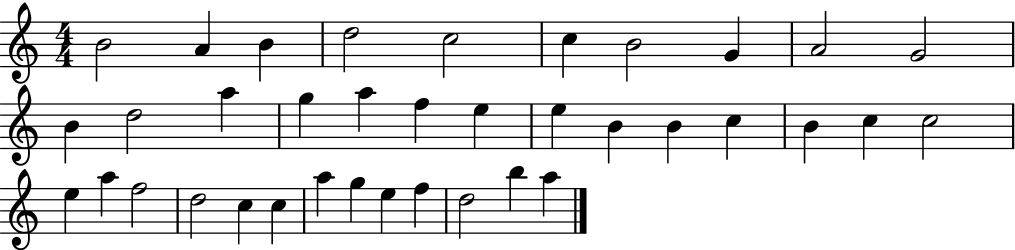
{
  \clef treble
  \numericTimeSignature
  \time 4/4
  \key c \major
  b'2 a'4 b'4 | d''2 c''2 | c''4 b'2 g'4 | a'2 g'2 | \break b'4 d''2 a''4 | g''4 a''4 f''4 e''4 | e''4 b'4 b'4 c''4 | b'4 c''4 c''2 | \break e''4 a''4 f''2 | d''2 c''4 c''4 | a''4 g''4 e''4 f''4 | d''2 b''4 a''4 | \break \bar "|."
}